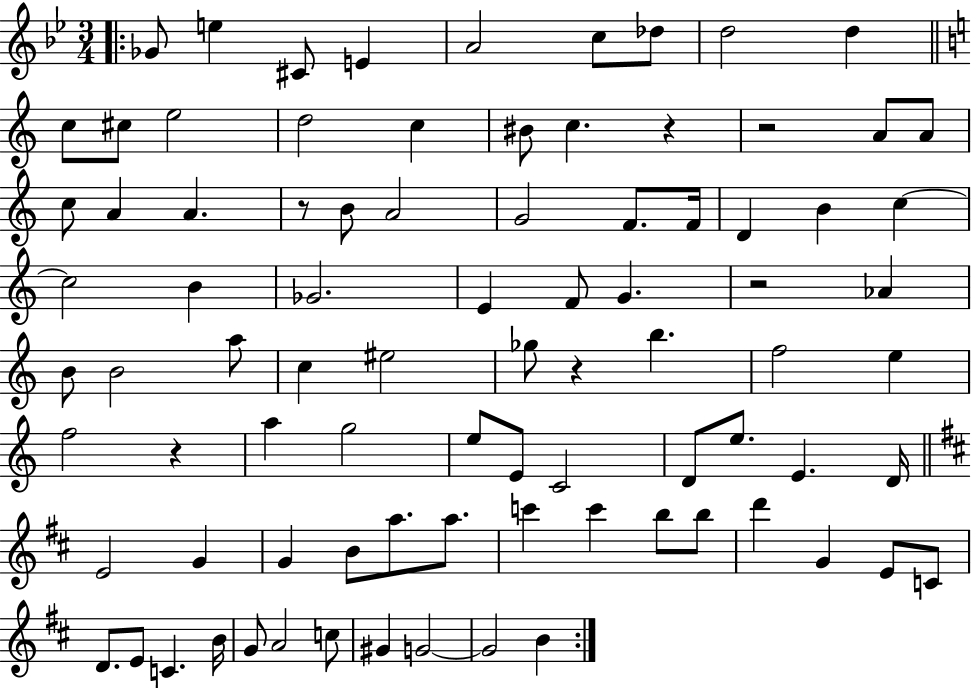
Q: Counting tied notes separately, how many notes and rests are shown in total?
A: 86